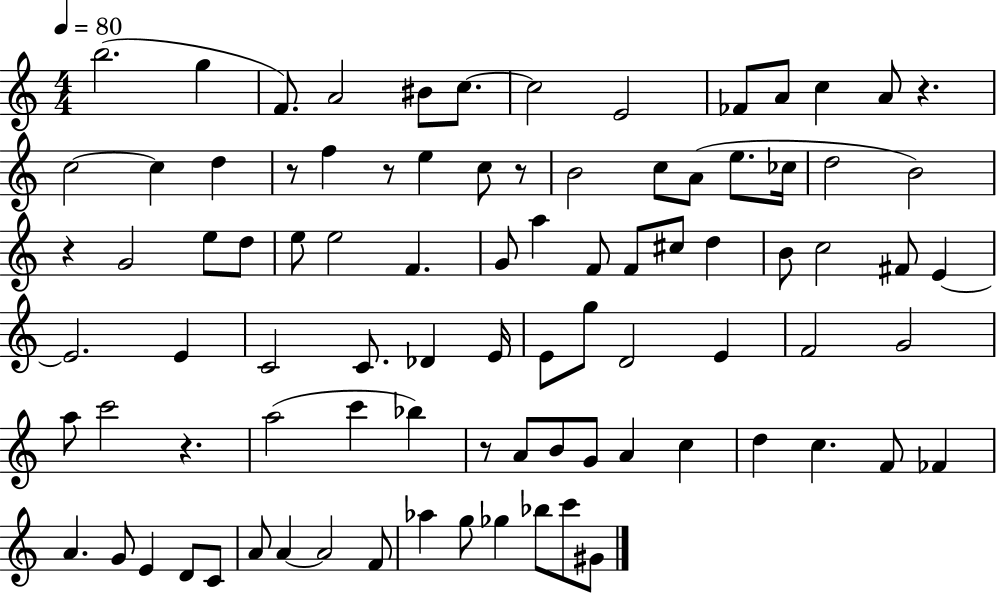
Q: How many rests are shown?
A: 7